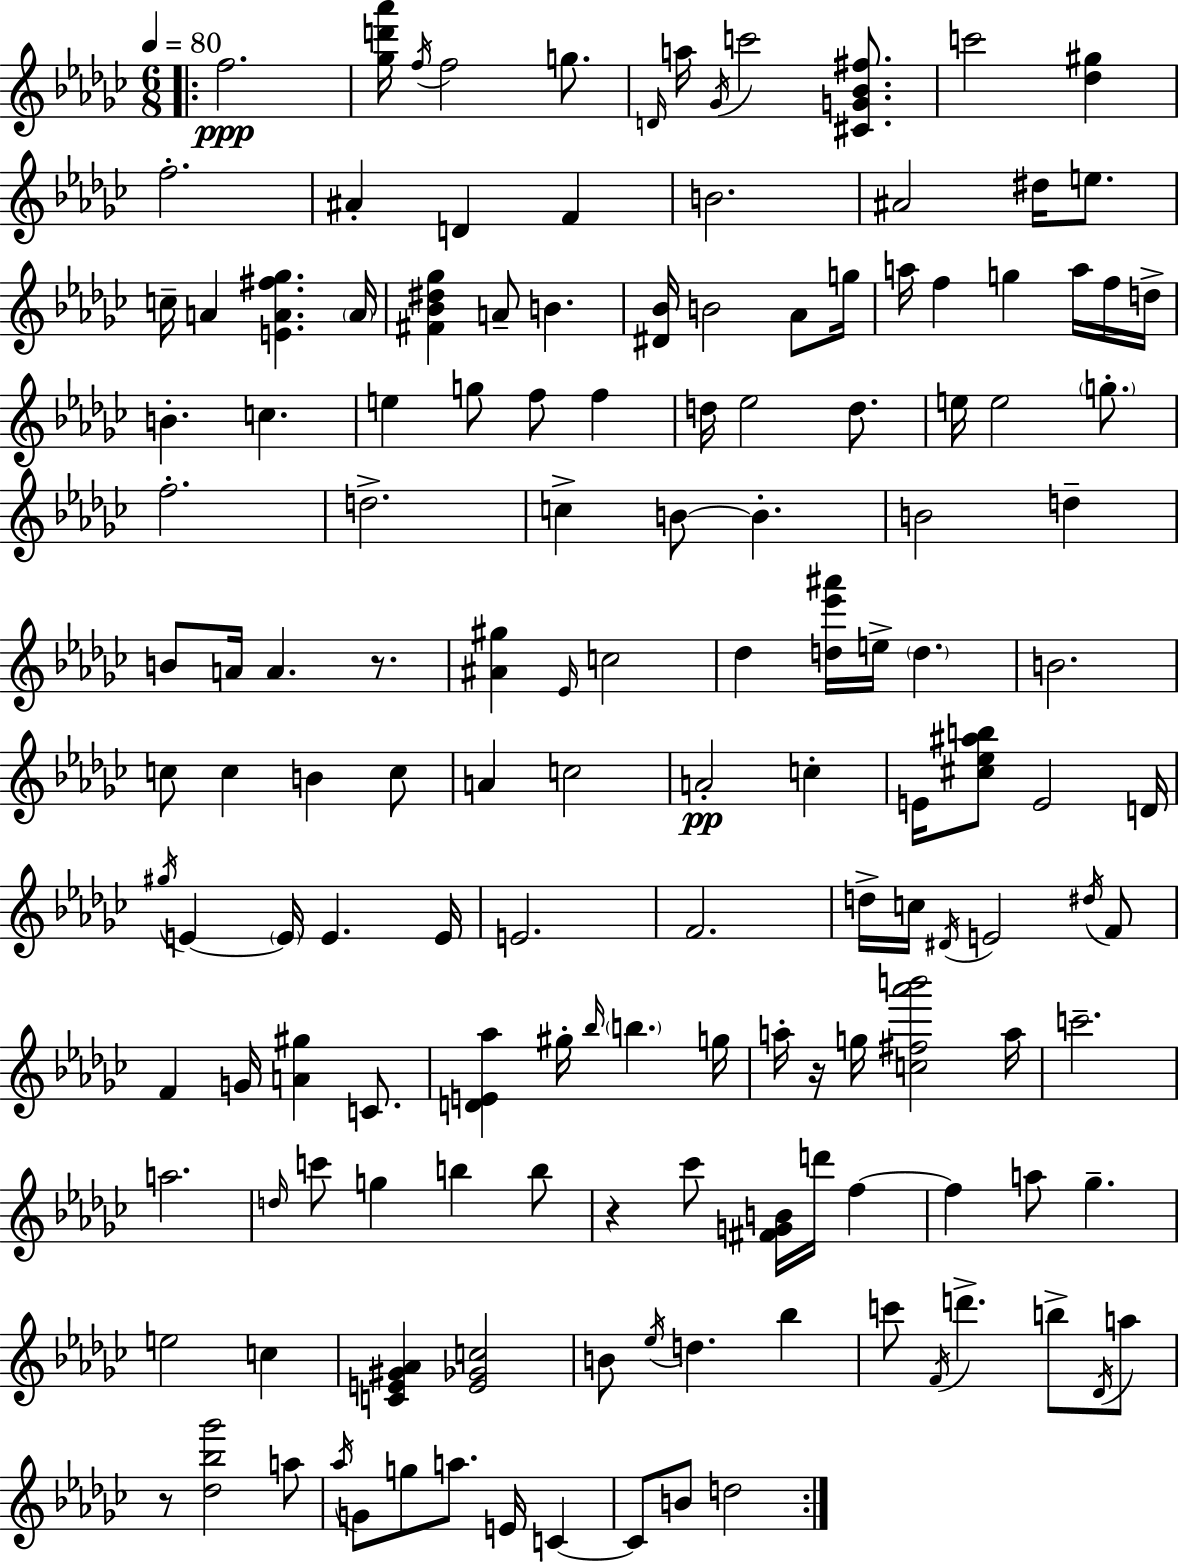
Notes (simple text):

F5/h. [Gb5,D6,Ab6]/s {F5/s} F5/h G5/e. {D4/s} A5/s {Gb4/s} C6/h [C#4,G4,Bb4,F#5]/e. C6/h [Db5,G#5]/q F5/h. A#4/q D4/q F4/q B4/h. A#4/h D#5/s E5/e. C5/s A4/q [E4,A4,F#5,Gb5]/q. A4/s [F#4,Bb4,D#5,Gb5]/q A4/e B4/q. [D#4,Bb4]/s B4/h Ab4/e G5/s A5/s F5/q G5/q A5/s F5/s D5/s B4/q. C5/q. E5/q G5/e F5/e F5/q D5/s Eb5/h D5/e. E5/s E5/h G5/e. F5/h. D5/h. C5/q B4/e B4/q. B4/h D5/q B4/e A4/s A4/q. R/e. [A#4,G#5]/q {Eb4/s} C5/h Db5/q [D5,Eb6,A#6]/s E5/s D5/q. B4/h. C5/e C5/q B4/q C5/e A4/q C5/h A4/h C5/q E4/s [C#5,Eb5,A#5,B5]/e E4/h D4/s {G#5/s} E4/q E4/s E4/q. E4/s E4/h. F4/h. D5/s C5/s {D#4/s} E4/h {D#5/s} F4/e F4/q G4/s [A4,G#5]/q C4/e. [D4,E4,Ab5]/q G#5/s {Bb5/s} B5/q. G5/s A5/s R/s G5/s [C5,F#5,Ab6,B6]/h A5/s C6/h. A5/h. {D5/s} C6/e G5/q B5/q B5/e R/q Cb6/e [F#4,G4,B4]/s D6/s F5/q F5/q A5/e Gb5/q. E5/h C5/q [C4,E4,G#4,Ab4]/q [E4,Gb4,C5]/h B4/e {Eb5/s} D5/q. Bb5/q C6/e {F4/s} D6/q. B5/e {Db4/s} A5/e R/e [Db5,Bb5,Gb6]/h A5/e {Ab5/s} G4/e G5/e A5/e. E4/s C4/q C4/e B4/e D5/h